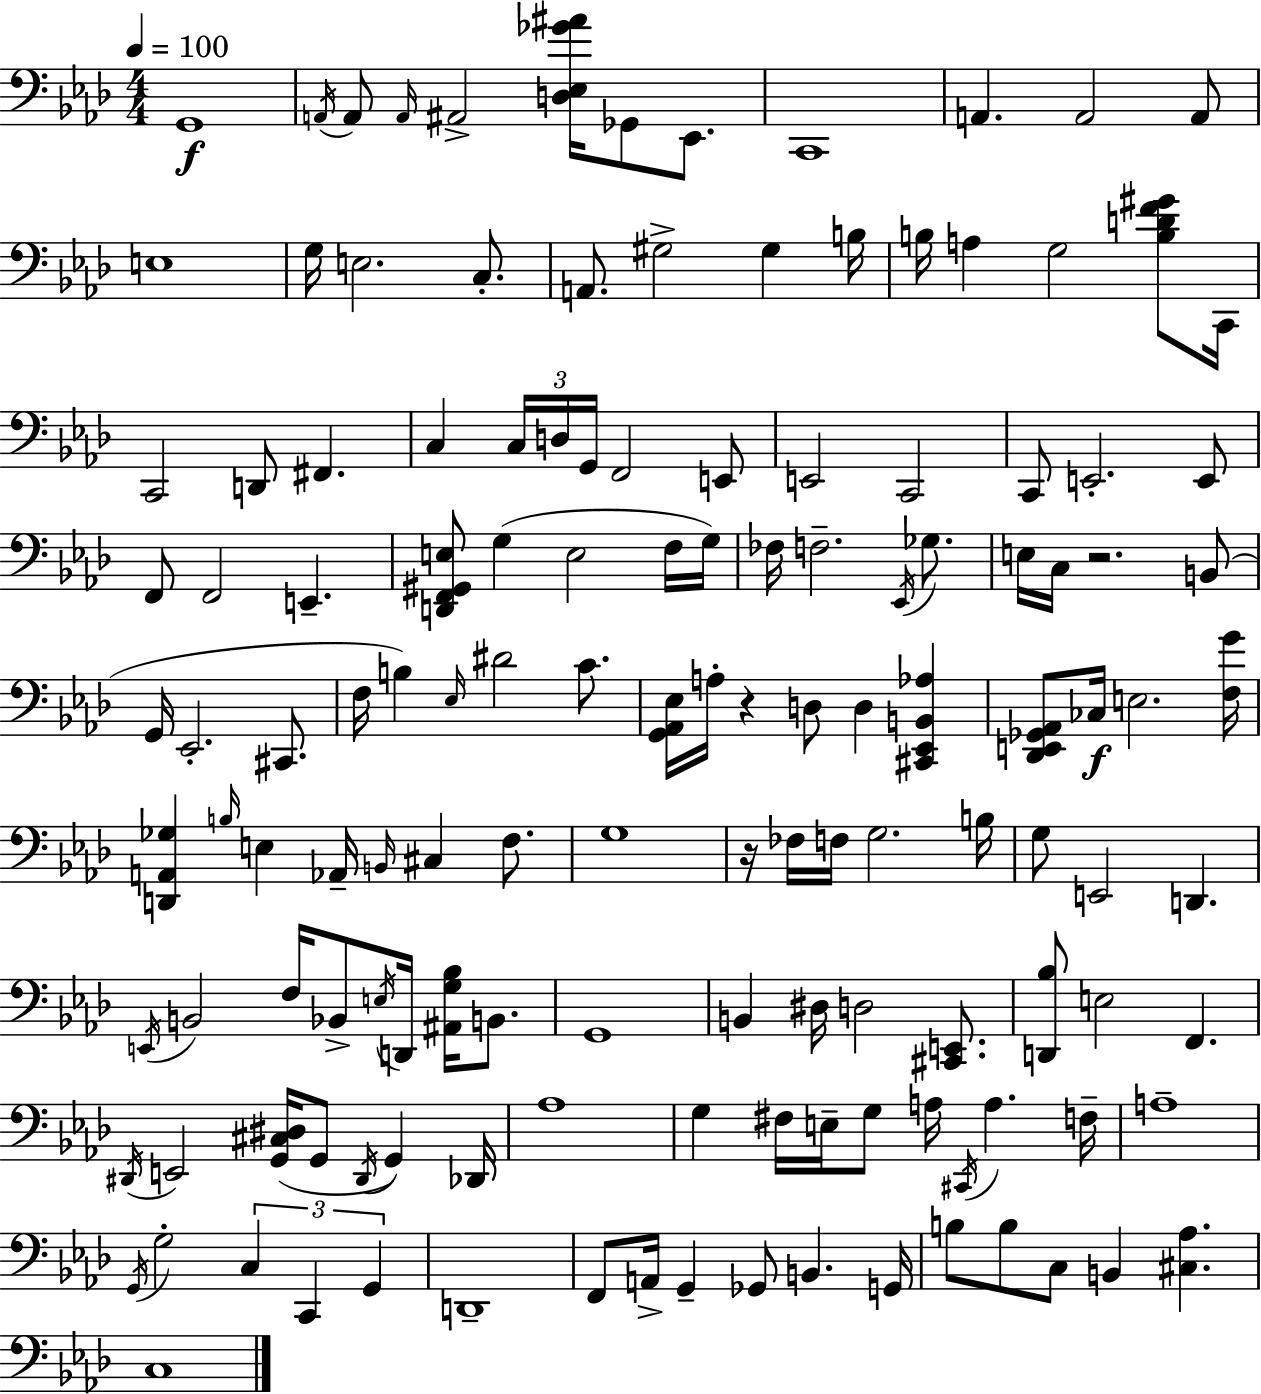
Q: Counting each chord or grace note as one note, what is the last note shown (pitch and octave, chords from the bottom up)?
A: C3